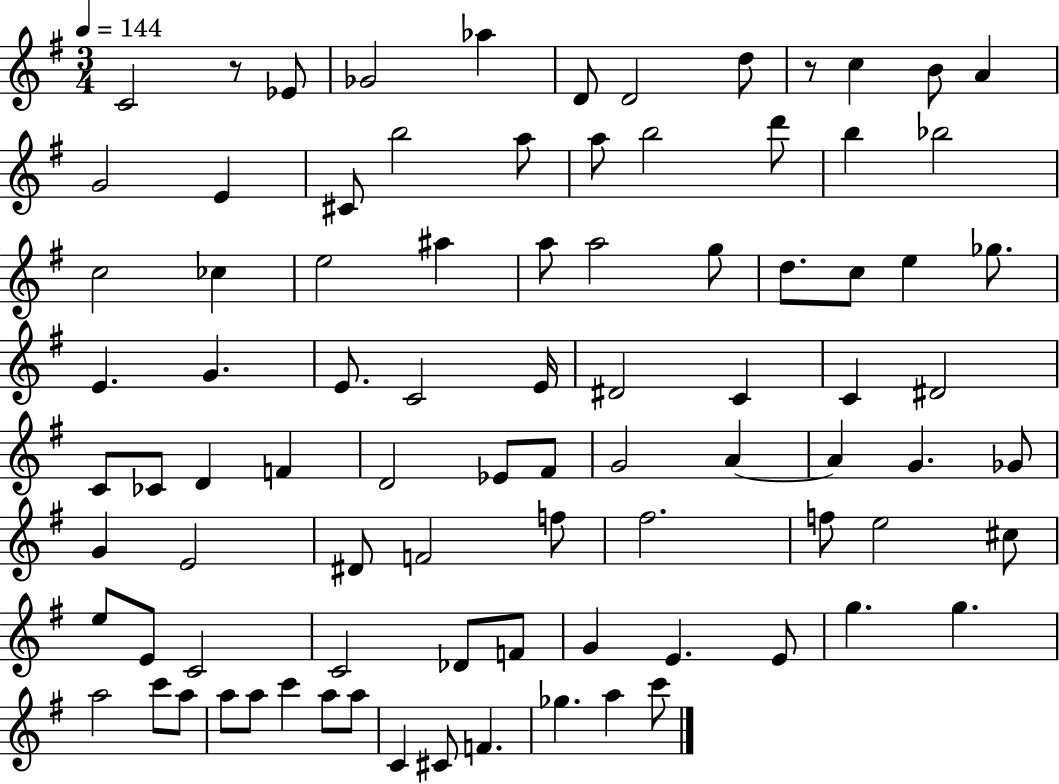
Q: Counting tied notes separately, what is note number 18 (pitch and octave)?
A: D6